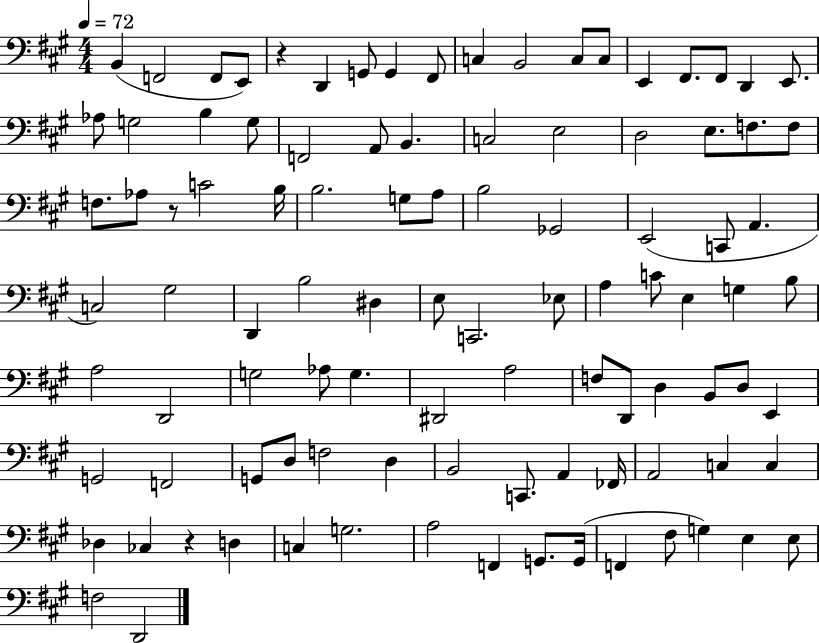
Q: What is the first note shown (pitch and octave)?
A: B2